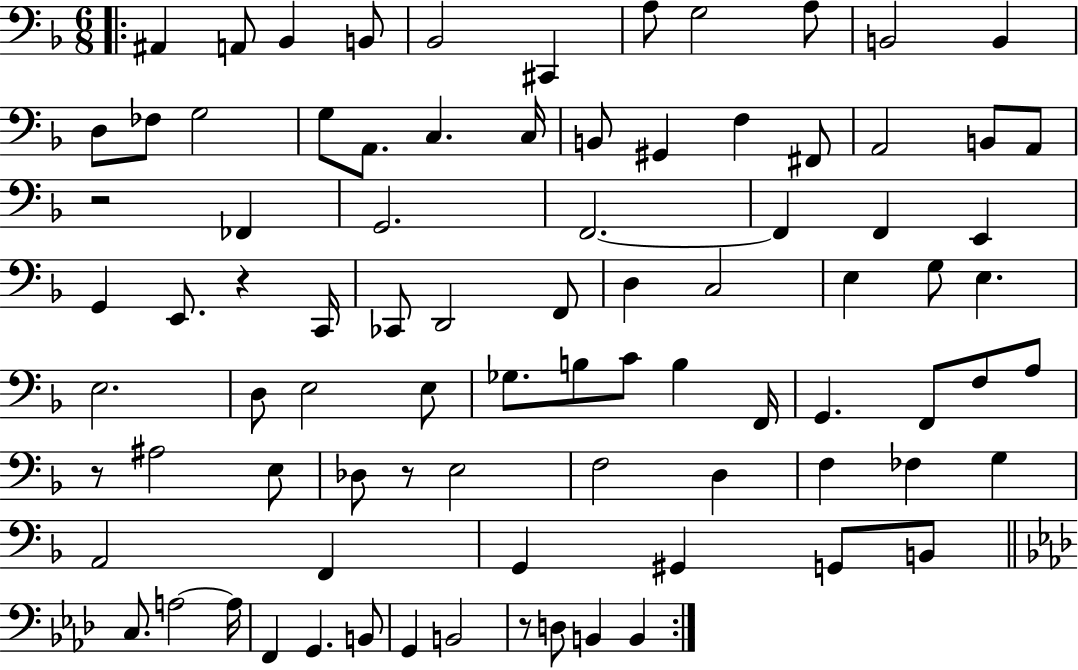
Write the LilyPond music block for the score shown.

{
  \clef bass
  \numericTimeSignature
  \time 6/8
  \key f \major
  \repeat volta 2 { \bar ".|:" ais,4 a,8 bes,4 b,8 | bes,2 cis,4 | a8 g2 a8 | b,2 b,4 | \break d8 fes8 g2 | g8 a,8. c4. c16 | b,8 gis,4 f4 fis,8 | a,2 b,8 a,8 | \break r2 fes,4 | g,2. | f,2.~ | f,4 f,4 e,4 | \break g,4 e,8. r4 c,16 | ces,8 d,2 f,8 | d4 c2 | e4 g8 e4. | \break e2. | d8 e2 e8 | ges8. b8 c'8 b4 f,16 | g,4. f,8 f8 a8 | \break r8 ais2 e8 | des8 r8 e2 | f2 d4 | f4 fes4 g4 | \break a,2 f,4 | g,4 gis,4 g,8 b,8 | \bar "||" \break \key f \minor c8. a2~ a16 | f,4 g,4. b,8 | g,4 b,2 | r8 d8 b,4 b,4 | \break }
}